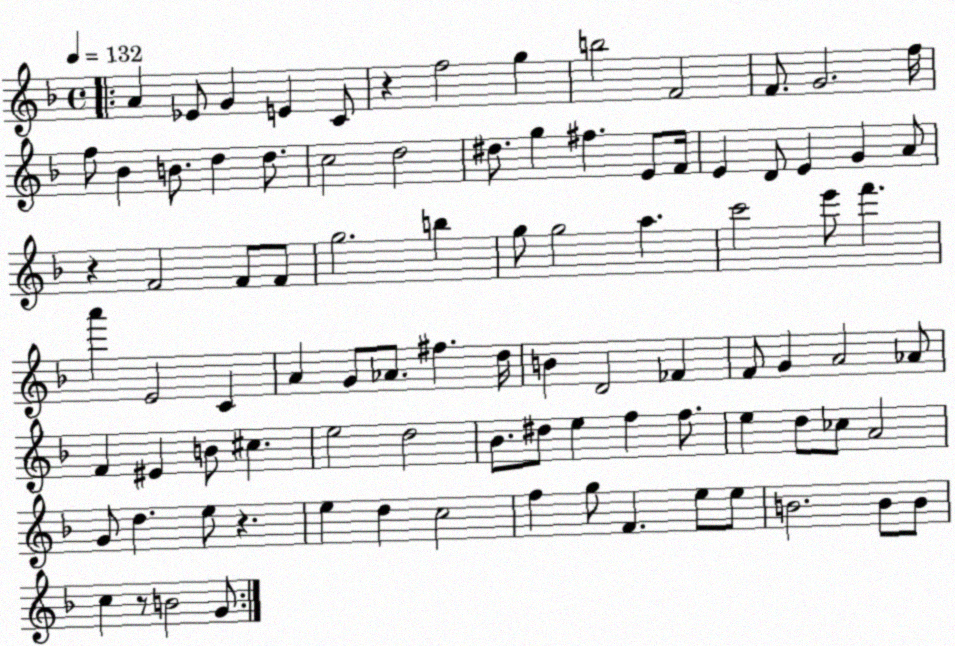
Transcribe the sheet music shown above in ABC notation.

X:1
T:
M:C
L:1/8
Q:1/4=132
K:F
|: A2 _E G2 =E2 C | z2 f4 g2 | =b4 F4 | F3/2 G6 f/2 |
f B2 =B3/2 d2 d3/2 | c4 d4 | ^d3/2 g2 ^f3 E =F/2 | E2 D E2 G2 A |
z2 F4 F F | g6 =b2 | g g4 a3 | c'4 e' f'3 |
a'2 E4 C2 | A2 G _A3/2 ^f3 d/2 | =B2 D4 _F2 | F G2 A4 _A |
F2 ^E2 =B ^c3 | e4 d4 | B3/2 ^d e2 f2 f3/2 | e2 d _c A4 |
G d3 e z3 | e2 d2 c4 | f2 g F3 e e | =B6 =B =B |
c2 z =B4 G :|